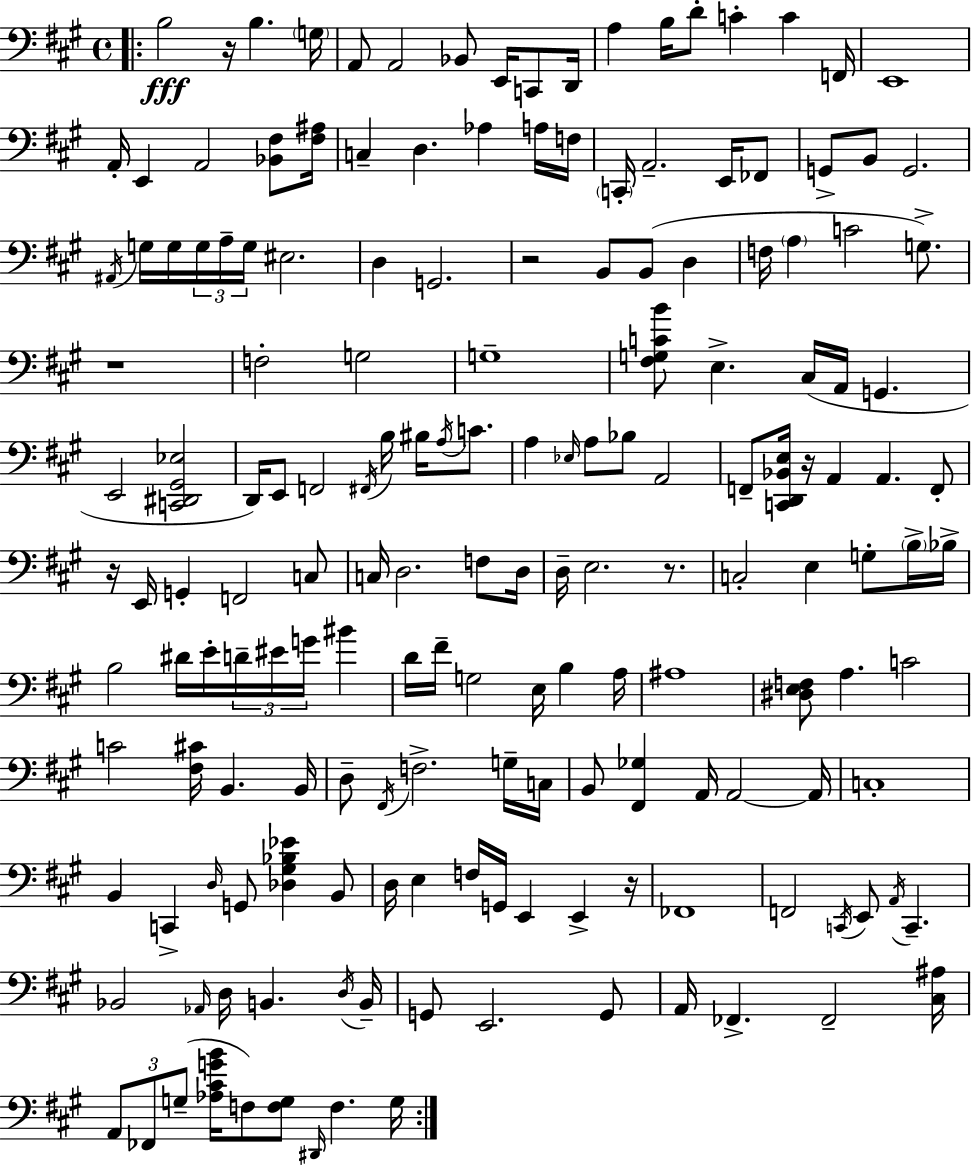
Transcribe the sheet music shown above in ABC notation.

X:1
T:
M:C
L:1/8
K:A clef=bass
|: !fff!B,4 z/2 B,3 =G,/2 | A,, A,,4 _B,, E,,/2 =C,, D,,/2 | A,2 B,/2 .D .=C2 =C2 =F,,/2 | E,,8 |
.A,,/2 E,,2 A,,4 [_B,,F,] [F,^A,]/2 | !tenuto!=C,2 D,3 _A,2 =A,/2 =F,/2 | .=C,,/2 !tenuto!A,,6 E,,/2 _F,, | !accent!=G,, B,, =G,,6 |
{/^A,,/2} =G,/2 =G,/2 (3=G,/2 !tenuto!=A,/2 =G,/2 ^E,6 | D,2 =G,,6 | z4 B,, (B,, D,2 | =F,/2 A,2 =C4 !accent!=G,3/2) |
z8 | .=F,4 =G,4 | !tenuto!=G,8 | [F,=G,=CB] !accent!E,3 (^C,/2 A,,/2 =G,,3 |
E,,4 [=C,,^D,,G,,_E,]4 | D,,/2) E,, =F,,4 {/^F,,/2} B,/2 ^B,/2 {/A,/2} =C3/2 | A,2 {_E,/2} A, _B, A,,4 | !tenuto!=F,, [=C,,D,,_B,,E,]/2 z/2 A,,2 A,,3 .=F,, |
z/2 E,,/2 .=G,,2 =F,,4 =C, | =C,/2 D,6 =F, D,/2 | !tenuto!D,/2 E,6 z3/2 | .=C,4 E,2 .=G, !accent!B,/2 !accent!_B,/2 |
B,4 ^D/2 .E/2 (3!tenuto!=D/2 ^E/2 =G/2 ^B2 | D/2 !tenuto!F/2 =G,4 E,/2 B,2 A,/2 | ^A,8 | [^D,E,=F,] A,3 =C4 |
=C4 [F,^C]/2 B,,3 B,,/2 | !tenuto!D, {/F,,/2} !accent!=F,6 !tenuto!=G,/2 =C,/2 | B,, [F,,_G,]2 A,,/2 A,,4- A,,/2 | .=C,8 |
B,,2 !accent!=C,,2 {D,/2} =G,, [_D,^G,_B,_E]2 =B,, | D,/2 E,2 =F,/2 =G,,/2 E,,2 !accent!E,,2 z/2 | _F,,8 | =F,,4 {/=C,,/2} E,, {/A,,/2} !tenuto!=C,,3 |
_B,,4 {_A,,/2} D,/2 =B,,3 {/D,/2} !tenuto!=B,,/2 | =G,, E,,6 =G,, | A,,/2 !accent!_F,,3 !tenuto!_F,,4 [C,^A,]/2 | (3A,, _F,, (!tenuto!=G, [_A,C=GB]/2 =F,) [=F,=G,] {^D,,/2} =F,3 =G,/2 :|